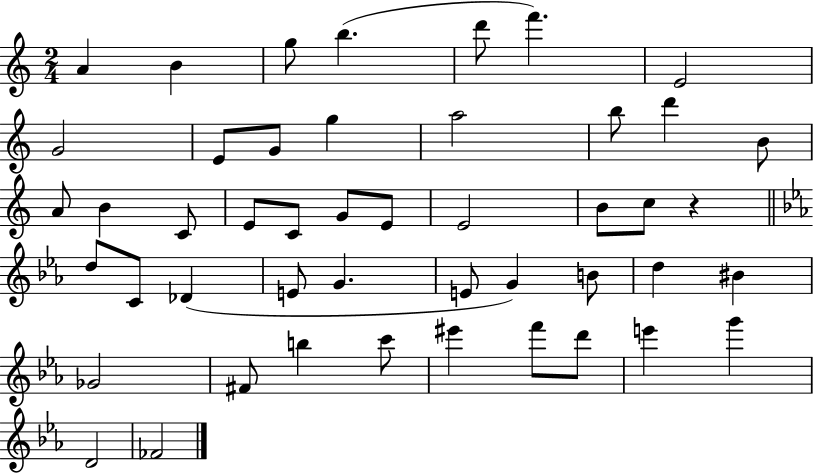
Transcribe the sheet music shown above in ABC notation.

X:1
T:
M:2/4
L:1/8
K:C
A2 B2 | g (b3 | d' f'3) | E4 |
G4 | E G g2 | a4 | b d'2 B |
A B2 C | E C G E | E4 | B c z2 ||
K:Eb
d C (_D2 | =E G3 | =E G2) =B | d2 ^B2 |
_G4 | ^F =b2 c' | ^e'2 f' d' | =e'2 g'2 |
D4 | _F4 |]